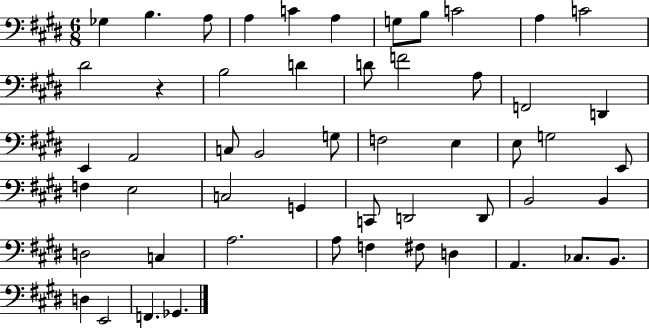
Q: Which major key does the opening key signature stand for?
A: E major